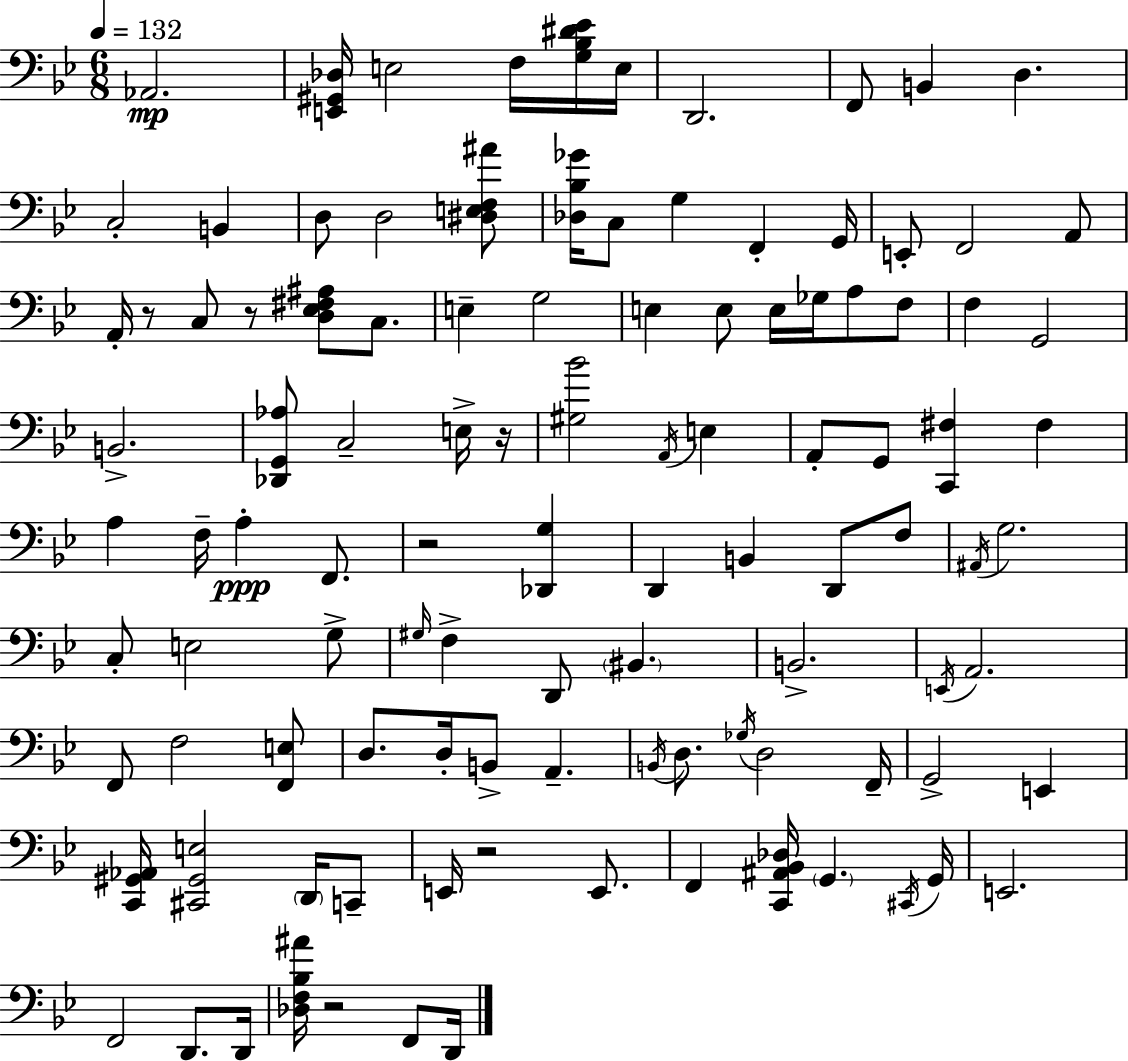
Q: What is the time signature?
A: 6/8